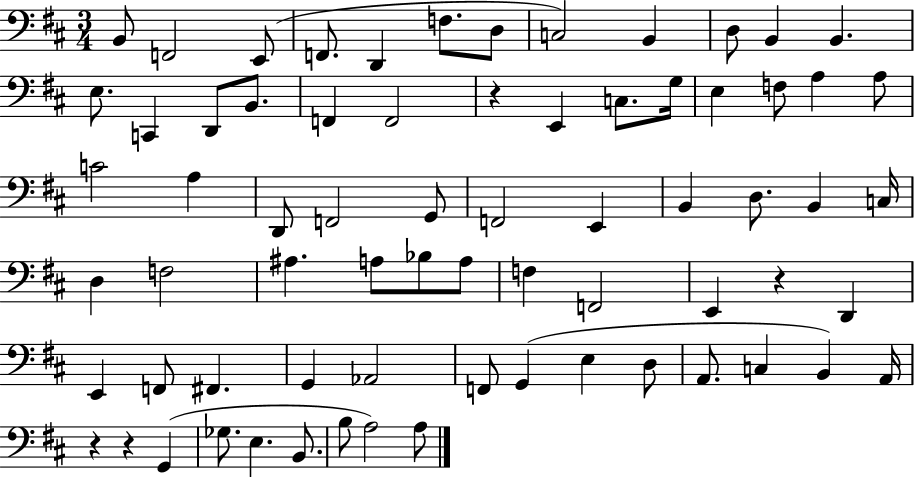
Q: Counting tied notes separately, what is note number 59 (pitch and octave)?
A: A2